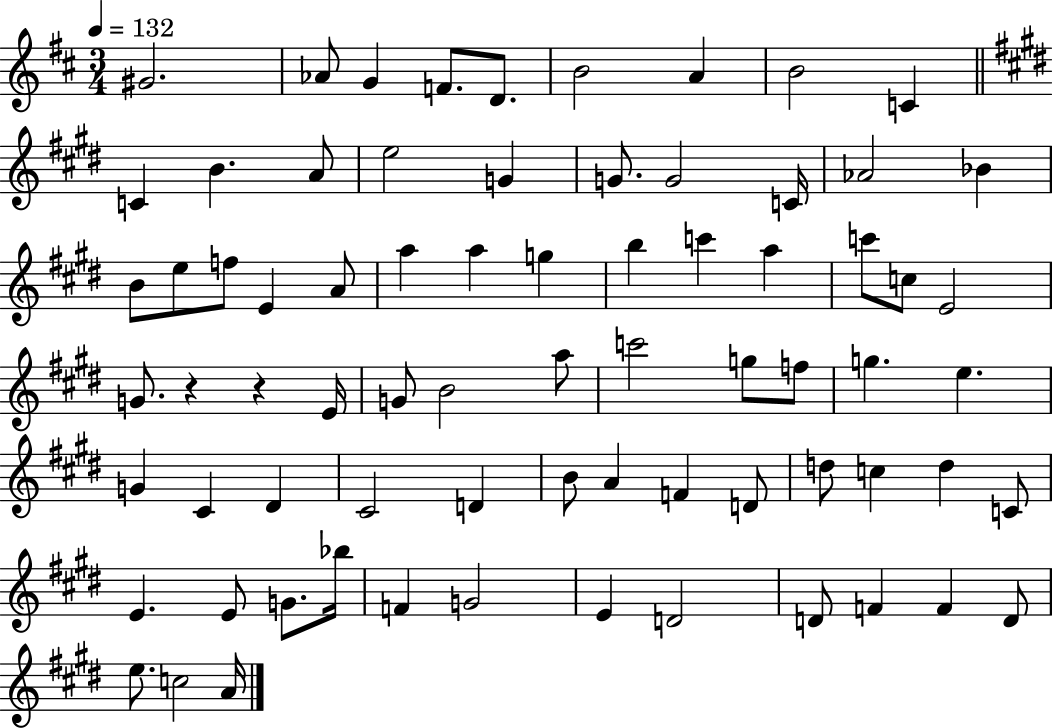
G#4/h. Ab4/e G4/q F4/e. D4/e. B4/h A4/q B4/h C4/q C4/q B4/q. A4/e E5/h G4/q G4/e. G4/h C4/s Ab4/h Bb4/q B4/e E5/e F5/e E4/q A4/e A5/q A5/q G5/q B5/q C6/q A5/q C6/e C5/e E4/h G4/e. R/q R/q E4/s G4/e B4/h A5/e C6/h G5/e F5/e G5/q. E5/q. G4/q C#4/q D#4/q C#4/h D4/q B4/e A4/q F4/q D4/e D5/e C5/q D5/q C4/e E4/q. E4/e G4/e. Bb5/s F4/q G4/h E4/q D4/h D4/e F4/q F4/q D4/e E5/e. C5/h A4/s